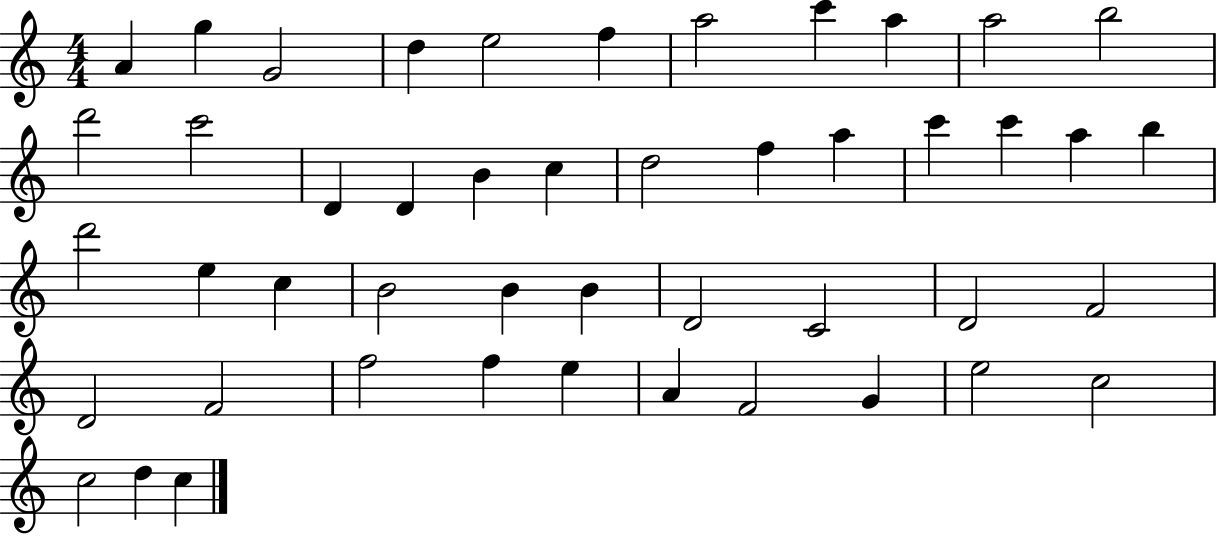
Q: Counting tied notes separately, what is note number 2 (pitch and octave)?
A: G5